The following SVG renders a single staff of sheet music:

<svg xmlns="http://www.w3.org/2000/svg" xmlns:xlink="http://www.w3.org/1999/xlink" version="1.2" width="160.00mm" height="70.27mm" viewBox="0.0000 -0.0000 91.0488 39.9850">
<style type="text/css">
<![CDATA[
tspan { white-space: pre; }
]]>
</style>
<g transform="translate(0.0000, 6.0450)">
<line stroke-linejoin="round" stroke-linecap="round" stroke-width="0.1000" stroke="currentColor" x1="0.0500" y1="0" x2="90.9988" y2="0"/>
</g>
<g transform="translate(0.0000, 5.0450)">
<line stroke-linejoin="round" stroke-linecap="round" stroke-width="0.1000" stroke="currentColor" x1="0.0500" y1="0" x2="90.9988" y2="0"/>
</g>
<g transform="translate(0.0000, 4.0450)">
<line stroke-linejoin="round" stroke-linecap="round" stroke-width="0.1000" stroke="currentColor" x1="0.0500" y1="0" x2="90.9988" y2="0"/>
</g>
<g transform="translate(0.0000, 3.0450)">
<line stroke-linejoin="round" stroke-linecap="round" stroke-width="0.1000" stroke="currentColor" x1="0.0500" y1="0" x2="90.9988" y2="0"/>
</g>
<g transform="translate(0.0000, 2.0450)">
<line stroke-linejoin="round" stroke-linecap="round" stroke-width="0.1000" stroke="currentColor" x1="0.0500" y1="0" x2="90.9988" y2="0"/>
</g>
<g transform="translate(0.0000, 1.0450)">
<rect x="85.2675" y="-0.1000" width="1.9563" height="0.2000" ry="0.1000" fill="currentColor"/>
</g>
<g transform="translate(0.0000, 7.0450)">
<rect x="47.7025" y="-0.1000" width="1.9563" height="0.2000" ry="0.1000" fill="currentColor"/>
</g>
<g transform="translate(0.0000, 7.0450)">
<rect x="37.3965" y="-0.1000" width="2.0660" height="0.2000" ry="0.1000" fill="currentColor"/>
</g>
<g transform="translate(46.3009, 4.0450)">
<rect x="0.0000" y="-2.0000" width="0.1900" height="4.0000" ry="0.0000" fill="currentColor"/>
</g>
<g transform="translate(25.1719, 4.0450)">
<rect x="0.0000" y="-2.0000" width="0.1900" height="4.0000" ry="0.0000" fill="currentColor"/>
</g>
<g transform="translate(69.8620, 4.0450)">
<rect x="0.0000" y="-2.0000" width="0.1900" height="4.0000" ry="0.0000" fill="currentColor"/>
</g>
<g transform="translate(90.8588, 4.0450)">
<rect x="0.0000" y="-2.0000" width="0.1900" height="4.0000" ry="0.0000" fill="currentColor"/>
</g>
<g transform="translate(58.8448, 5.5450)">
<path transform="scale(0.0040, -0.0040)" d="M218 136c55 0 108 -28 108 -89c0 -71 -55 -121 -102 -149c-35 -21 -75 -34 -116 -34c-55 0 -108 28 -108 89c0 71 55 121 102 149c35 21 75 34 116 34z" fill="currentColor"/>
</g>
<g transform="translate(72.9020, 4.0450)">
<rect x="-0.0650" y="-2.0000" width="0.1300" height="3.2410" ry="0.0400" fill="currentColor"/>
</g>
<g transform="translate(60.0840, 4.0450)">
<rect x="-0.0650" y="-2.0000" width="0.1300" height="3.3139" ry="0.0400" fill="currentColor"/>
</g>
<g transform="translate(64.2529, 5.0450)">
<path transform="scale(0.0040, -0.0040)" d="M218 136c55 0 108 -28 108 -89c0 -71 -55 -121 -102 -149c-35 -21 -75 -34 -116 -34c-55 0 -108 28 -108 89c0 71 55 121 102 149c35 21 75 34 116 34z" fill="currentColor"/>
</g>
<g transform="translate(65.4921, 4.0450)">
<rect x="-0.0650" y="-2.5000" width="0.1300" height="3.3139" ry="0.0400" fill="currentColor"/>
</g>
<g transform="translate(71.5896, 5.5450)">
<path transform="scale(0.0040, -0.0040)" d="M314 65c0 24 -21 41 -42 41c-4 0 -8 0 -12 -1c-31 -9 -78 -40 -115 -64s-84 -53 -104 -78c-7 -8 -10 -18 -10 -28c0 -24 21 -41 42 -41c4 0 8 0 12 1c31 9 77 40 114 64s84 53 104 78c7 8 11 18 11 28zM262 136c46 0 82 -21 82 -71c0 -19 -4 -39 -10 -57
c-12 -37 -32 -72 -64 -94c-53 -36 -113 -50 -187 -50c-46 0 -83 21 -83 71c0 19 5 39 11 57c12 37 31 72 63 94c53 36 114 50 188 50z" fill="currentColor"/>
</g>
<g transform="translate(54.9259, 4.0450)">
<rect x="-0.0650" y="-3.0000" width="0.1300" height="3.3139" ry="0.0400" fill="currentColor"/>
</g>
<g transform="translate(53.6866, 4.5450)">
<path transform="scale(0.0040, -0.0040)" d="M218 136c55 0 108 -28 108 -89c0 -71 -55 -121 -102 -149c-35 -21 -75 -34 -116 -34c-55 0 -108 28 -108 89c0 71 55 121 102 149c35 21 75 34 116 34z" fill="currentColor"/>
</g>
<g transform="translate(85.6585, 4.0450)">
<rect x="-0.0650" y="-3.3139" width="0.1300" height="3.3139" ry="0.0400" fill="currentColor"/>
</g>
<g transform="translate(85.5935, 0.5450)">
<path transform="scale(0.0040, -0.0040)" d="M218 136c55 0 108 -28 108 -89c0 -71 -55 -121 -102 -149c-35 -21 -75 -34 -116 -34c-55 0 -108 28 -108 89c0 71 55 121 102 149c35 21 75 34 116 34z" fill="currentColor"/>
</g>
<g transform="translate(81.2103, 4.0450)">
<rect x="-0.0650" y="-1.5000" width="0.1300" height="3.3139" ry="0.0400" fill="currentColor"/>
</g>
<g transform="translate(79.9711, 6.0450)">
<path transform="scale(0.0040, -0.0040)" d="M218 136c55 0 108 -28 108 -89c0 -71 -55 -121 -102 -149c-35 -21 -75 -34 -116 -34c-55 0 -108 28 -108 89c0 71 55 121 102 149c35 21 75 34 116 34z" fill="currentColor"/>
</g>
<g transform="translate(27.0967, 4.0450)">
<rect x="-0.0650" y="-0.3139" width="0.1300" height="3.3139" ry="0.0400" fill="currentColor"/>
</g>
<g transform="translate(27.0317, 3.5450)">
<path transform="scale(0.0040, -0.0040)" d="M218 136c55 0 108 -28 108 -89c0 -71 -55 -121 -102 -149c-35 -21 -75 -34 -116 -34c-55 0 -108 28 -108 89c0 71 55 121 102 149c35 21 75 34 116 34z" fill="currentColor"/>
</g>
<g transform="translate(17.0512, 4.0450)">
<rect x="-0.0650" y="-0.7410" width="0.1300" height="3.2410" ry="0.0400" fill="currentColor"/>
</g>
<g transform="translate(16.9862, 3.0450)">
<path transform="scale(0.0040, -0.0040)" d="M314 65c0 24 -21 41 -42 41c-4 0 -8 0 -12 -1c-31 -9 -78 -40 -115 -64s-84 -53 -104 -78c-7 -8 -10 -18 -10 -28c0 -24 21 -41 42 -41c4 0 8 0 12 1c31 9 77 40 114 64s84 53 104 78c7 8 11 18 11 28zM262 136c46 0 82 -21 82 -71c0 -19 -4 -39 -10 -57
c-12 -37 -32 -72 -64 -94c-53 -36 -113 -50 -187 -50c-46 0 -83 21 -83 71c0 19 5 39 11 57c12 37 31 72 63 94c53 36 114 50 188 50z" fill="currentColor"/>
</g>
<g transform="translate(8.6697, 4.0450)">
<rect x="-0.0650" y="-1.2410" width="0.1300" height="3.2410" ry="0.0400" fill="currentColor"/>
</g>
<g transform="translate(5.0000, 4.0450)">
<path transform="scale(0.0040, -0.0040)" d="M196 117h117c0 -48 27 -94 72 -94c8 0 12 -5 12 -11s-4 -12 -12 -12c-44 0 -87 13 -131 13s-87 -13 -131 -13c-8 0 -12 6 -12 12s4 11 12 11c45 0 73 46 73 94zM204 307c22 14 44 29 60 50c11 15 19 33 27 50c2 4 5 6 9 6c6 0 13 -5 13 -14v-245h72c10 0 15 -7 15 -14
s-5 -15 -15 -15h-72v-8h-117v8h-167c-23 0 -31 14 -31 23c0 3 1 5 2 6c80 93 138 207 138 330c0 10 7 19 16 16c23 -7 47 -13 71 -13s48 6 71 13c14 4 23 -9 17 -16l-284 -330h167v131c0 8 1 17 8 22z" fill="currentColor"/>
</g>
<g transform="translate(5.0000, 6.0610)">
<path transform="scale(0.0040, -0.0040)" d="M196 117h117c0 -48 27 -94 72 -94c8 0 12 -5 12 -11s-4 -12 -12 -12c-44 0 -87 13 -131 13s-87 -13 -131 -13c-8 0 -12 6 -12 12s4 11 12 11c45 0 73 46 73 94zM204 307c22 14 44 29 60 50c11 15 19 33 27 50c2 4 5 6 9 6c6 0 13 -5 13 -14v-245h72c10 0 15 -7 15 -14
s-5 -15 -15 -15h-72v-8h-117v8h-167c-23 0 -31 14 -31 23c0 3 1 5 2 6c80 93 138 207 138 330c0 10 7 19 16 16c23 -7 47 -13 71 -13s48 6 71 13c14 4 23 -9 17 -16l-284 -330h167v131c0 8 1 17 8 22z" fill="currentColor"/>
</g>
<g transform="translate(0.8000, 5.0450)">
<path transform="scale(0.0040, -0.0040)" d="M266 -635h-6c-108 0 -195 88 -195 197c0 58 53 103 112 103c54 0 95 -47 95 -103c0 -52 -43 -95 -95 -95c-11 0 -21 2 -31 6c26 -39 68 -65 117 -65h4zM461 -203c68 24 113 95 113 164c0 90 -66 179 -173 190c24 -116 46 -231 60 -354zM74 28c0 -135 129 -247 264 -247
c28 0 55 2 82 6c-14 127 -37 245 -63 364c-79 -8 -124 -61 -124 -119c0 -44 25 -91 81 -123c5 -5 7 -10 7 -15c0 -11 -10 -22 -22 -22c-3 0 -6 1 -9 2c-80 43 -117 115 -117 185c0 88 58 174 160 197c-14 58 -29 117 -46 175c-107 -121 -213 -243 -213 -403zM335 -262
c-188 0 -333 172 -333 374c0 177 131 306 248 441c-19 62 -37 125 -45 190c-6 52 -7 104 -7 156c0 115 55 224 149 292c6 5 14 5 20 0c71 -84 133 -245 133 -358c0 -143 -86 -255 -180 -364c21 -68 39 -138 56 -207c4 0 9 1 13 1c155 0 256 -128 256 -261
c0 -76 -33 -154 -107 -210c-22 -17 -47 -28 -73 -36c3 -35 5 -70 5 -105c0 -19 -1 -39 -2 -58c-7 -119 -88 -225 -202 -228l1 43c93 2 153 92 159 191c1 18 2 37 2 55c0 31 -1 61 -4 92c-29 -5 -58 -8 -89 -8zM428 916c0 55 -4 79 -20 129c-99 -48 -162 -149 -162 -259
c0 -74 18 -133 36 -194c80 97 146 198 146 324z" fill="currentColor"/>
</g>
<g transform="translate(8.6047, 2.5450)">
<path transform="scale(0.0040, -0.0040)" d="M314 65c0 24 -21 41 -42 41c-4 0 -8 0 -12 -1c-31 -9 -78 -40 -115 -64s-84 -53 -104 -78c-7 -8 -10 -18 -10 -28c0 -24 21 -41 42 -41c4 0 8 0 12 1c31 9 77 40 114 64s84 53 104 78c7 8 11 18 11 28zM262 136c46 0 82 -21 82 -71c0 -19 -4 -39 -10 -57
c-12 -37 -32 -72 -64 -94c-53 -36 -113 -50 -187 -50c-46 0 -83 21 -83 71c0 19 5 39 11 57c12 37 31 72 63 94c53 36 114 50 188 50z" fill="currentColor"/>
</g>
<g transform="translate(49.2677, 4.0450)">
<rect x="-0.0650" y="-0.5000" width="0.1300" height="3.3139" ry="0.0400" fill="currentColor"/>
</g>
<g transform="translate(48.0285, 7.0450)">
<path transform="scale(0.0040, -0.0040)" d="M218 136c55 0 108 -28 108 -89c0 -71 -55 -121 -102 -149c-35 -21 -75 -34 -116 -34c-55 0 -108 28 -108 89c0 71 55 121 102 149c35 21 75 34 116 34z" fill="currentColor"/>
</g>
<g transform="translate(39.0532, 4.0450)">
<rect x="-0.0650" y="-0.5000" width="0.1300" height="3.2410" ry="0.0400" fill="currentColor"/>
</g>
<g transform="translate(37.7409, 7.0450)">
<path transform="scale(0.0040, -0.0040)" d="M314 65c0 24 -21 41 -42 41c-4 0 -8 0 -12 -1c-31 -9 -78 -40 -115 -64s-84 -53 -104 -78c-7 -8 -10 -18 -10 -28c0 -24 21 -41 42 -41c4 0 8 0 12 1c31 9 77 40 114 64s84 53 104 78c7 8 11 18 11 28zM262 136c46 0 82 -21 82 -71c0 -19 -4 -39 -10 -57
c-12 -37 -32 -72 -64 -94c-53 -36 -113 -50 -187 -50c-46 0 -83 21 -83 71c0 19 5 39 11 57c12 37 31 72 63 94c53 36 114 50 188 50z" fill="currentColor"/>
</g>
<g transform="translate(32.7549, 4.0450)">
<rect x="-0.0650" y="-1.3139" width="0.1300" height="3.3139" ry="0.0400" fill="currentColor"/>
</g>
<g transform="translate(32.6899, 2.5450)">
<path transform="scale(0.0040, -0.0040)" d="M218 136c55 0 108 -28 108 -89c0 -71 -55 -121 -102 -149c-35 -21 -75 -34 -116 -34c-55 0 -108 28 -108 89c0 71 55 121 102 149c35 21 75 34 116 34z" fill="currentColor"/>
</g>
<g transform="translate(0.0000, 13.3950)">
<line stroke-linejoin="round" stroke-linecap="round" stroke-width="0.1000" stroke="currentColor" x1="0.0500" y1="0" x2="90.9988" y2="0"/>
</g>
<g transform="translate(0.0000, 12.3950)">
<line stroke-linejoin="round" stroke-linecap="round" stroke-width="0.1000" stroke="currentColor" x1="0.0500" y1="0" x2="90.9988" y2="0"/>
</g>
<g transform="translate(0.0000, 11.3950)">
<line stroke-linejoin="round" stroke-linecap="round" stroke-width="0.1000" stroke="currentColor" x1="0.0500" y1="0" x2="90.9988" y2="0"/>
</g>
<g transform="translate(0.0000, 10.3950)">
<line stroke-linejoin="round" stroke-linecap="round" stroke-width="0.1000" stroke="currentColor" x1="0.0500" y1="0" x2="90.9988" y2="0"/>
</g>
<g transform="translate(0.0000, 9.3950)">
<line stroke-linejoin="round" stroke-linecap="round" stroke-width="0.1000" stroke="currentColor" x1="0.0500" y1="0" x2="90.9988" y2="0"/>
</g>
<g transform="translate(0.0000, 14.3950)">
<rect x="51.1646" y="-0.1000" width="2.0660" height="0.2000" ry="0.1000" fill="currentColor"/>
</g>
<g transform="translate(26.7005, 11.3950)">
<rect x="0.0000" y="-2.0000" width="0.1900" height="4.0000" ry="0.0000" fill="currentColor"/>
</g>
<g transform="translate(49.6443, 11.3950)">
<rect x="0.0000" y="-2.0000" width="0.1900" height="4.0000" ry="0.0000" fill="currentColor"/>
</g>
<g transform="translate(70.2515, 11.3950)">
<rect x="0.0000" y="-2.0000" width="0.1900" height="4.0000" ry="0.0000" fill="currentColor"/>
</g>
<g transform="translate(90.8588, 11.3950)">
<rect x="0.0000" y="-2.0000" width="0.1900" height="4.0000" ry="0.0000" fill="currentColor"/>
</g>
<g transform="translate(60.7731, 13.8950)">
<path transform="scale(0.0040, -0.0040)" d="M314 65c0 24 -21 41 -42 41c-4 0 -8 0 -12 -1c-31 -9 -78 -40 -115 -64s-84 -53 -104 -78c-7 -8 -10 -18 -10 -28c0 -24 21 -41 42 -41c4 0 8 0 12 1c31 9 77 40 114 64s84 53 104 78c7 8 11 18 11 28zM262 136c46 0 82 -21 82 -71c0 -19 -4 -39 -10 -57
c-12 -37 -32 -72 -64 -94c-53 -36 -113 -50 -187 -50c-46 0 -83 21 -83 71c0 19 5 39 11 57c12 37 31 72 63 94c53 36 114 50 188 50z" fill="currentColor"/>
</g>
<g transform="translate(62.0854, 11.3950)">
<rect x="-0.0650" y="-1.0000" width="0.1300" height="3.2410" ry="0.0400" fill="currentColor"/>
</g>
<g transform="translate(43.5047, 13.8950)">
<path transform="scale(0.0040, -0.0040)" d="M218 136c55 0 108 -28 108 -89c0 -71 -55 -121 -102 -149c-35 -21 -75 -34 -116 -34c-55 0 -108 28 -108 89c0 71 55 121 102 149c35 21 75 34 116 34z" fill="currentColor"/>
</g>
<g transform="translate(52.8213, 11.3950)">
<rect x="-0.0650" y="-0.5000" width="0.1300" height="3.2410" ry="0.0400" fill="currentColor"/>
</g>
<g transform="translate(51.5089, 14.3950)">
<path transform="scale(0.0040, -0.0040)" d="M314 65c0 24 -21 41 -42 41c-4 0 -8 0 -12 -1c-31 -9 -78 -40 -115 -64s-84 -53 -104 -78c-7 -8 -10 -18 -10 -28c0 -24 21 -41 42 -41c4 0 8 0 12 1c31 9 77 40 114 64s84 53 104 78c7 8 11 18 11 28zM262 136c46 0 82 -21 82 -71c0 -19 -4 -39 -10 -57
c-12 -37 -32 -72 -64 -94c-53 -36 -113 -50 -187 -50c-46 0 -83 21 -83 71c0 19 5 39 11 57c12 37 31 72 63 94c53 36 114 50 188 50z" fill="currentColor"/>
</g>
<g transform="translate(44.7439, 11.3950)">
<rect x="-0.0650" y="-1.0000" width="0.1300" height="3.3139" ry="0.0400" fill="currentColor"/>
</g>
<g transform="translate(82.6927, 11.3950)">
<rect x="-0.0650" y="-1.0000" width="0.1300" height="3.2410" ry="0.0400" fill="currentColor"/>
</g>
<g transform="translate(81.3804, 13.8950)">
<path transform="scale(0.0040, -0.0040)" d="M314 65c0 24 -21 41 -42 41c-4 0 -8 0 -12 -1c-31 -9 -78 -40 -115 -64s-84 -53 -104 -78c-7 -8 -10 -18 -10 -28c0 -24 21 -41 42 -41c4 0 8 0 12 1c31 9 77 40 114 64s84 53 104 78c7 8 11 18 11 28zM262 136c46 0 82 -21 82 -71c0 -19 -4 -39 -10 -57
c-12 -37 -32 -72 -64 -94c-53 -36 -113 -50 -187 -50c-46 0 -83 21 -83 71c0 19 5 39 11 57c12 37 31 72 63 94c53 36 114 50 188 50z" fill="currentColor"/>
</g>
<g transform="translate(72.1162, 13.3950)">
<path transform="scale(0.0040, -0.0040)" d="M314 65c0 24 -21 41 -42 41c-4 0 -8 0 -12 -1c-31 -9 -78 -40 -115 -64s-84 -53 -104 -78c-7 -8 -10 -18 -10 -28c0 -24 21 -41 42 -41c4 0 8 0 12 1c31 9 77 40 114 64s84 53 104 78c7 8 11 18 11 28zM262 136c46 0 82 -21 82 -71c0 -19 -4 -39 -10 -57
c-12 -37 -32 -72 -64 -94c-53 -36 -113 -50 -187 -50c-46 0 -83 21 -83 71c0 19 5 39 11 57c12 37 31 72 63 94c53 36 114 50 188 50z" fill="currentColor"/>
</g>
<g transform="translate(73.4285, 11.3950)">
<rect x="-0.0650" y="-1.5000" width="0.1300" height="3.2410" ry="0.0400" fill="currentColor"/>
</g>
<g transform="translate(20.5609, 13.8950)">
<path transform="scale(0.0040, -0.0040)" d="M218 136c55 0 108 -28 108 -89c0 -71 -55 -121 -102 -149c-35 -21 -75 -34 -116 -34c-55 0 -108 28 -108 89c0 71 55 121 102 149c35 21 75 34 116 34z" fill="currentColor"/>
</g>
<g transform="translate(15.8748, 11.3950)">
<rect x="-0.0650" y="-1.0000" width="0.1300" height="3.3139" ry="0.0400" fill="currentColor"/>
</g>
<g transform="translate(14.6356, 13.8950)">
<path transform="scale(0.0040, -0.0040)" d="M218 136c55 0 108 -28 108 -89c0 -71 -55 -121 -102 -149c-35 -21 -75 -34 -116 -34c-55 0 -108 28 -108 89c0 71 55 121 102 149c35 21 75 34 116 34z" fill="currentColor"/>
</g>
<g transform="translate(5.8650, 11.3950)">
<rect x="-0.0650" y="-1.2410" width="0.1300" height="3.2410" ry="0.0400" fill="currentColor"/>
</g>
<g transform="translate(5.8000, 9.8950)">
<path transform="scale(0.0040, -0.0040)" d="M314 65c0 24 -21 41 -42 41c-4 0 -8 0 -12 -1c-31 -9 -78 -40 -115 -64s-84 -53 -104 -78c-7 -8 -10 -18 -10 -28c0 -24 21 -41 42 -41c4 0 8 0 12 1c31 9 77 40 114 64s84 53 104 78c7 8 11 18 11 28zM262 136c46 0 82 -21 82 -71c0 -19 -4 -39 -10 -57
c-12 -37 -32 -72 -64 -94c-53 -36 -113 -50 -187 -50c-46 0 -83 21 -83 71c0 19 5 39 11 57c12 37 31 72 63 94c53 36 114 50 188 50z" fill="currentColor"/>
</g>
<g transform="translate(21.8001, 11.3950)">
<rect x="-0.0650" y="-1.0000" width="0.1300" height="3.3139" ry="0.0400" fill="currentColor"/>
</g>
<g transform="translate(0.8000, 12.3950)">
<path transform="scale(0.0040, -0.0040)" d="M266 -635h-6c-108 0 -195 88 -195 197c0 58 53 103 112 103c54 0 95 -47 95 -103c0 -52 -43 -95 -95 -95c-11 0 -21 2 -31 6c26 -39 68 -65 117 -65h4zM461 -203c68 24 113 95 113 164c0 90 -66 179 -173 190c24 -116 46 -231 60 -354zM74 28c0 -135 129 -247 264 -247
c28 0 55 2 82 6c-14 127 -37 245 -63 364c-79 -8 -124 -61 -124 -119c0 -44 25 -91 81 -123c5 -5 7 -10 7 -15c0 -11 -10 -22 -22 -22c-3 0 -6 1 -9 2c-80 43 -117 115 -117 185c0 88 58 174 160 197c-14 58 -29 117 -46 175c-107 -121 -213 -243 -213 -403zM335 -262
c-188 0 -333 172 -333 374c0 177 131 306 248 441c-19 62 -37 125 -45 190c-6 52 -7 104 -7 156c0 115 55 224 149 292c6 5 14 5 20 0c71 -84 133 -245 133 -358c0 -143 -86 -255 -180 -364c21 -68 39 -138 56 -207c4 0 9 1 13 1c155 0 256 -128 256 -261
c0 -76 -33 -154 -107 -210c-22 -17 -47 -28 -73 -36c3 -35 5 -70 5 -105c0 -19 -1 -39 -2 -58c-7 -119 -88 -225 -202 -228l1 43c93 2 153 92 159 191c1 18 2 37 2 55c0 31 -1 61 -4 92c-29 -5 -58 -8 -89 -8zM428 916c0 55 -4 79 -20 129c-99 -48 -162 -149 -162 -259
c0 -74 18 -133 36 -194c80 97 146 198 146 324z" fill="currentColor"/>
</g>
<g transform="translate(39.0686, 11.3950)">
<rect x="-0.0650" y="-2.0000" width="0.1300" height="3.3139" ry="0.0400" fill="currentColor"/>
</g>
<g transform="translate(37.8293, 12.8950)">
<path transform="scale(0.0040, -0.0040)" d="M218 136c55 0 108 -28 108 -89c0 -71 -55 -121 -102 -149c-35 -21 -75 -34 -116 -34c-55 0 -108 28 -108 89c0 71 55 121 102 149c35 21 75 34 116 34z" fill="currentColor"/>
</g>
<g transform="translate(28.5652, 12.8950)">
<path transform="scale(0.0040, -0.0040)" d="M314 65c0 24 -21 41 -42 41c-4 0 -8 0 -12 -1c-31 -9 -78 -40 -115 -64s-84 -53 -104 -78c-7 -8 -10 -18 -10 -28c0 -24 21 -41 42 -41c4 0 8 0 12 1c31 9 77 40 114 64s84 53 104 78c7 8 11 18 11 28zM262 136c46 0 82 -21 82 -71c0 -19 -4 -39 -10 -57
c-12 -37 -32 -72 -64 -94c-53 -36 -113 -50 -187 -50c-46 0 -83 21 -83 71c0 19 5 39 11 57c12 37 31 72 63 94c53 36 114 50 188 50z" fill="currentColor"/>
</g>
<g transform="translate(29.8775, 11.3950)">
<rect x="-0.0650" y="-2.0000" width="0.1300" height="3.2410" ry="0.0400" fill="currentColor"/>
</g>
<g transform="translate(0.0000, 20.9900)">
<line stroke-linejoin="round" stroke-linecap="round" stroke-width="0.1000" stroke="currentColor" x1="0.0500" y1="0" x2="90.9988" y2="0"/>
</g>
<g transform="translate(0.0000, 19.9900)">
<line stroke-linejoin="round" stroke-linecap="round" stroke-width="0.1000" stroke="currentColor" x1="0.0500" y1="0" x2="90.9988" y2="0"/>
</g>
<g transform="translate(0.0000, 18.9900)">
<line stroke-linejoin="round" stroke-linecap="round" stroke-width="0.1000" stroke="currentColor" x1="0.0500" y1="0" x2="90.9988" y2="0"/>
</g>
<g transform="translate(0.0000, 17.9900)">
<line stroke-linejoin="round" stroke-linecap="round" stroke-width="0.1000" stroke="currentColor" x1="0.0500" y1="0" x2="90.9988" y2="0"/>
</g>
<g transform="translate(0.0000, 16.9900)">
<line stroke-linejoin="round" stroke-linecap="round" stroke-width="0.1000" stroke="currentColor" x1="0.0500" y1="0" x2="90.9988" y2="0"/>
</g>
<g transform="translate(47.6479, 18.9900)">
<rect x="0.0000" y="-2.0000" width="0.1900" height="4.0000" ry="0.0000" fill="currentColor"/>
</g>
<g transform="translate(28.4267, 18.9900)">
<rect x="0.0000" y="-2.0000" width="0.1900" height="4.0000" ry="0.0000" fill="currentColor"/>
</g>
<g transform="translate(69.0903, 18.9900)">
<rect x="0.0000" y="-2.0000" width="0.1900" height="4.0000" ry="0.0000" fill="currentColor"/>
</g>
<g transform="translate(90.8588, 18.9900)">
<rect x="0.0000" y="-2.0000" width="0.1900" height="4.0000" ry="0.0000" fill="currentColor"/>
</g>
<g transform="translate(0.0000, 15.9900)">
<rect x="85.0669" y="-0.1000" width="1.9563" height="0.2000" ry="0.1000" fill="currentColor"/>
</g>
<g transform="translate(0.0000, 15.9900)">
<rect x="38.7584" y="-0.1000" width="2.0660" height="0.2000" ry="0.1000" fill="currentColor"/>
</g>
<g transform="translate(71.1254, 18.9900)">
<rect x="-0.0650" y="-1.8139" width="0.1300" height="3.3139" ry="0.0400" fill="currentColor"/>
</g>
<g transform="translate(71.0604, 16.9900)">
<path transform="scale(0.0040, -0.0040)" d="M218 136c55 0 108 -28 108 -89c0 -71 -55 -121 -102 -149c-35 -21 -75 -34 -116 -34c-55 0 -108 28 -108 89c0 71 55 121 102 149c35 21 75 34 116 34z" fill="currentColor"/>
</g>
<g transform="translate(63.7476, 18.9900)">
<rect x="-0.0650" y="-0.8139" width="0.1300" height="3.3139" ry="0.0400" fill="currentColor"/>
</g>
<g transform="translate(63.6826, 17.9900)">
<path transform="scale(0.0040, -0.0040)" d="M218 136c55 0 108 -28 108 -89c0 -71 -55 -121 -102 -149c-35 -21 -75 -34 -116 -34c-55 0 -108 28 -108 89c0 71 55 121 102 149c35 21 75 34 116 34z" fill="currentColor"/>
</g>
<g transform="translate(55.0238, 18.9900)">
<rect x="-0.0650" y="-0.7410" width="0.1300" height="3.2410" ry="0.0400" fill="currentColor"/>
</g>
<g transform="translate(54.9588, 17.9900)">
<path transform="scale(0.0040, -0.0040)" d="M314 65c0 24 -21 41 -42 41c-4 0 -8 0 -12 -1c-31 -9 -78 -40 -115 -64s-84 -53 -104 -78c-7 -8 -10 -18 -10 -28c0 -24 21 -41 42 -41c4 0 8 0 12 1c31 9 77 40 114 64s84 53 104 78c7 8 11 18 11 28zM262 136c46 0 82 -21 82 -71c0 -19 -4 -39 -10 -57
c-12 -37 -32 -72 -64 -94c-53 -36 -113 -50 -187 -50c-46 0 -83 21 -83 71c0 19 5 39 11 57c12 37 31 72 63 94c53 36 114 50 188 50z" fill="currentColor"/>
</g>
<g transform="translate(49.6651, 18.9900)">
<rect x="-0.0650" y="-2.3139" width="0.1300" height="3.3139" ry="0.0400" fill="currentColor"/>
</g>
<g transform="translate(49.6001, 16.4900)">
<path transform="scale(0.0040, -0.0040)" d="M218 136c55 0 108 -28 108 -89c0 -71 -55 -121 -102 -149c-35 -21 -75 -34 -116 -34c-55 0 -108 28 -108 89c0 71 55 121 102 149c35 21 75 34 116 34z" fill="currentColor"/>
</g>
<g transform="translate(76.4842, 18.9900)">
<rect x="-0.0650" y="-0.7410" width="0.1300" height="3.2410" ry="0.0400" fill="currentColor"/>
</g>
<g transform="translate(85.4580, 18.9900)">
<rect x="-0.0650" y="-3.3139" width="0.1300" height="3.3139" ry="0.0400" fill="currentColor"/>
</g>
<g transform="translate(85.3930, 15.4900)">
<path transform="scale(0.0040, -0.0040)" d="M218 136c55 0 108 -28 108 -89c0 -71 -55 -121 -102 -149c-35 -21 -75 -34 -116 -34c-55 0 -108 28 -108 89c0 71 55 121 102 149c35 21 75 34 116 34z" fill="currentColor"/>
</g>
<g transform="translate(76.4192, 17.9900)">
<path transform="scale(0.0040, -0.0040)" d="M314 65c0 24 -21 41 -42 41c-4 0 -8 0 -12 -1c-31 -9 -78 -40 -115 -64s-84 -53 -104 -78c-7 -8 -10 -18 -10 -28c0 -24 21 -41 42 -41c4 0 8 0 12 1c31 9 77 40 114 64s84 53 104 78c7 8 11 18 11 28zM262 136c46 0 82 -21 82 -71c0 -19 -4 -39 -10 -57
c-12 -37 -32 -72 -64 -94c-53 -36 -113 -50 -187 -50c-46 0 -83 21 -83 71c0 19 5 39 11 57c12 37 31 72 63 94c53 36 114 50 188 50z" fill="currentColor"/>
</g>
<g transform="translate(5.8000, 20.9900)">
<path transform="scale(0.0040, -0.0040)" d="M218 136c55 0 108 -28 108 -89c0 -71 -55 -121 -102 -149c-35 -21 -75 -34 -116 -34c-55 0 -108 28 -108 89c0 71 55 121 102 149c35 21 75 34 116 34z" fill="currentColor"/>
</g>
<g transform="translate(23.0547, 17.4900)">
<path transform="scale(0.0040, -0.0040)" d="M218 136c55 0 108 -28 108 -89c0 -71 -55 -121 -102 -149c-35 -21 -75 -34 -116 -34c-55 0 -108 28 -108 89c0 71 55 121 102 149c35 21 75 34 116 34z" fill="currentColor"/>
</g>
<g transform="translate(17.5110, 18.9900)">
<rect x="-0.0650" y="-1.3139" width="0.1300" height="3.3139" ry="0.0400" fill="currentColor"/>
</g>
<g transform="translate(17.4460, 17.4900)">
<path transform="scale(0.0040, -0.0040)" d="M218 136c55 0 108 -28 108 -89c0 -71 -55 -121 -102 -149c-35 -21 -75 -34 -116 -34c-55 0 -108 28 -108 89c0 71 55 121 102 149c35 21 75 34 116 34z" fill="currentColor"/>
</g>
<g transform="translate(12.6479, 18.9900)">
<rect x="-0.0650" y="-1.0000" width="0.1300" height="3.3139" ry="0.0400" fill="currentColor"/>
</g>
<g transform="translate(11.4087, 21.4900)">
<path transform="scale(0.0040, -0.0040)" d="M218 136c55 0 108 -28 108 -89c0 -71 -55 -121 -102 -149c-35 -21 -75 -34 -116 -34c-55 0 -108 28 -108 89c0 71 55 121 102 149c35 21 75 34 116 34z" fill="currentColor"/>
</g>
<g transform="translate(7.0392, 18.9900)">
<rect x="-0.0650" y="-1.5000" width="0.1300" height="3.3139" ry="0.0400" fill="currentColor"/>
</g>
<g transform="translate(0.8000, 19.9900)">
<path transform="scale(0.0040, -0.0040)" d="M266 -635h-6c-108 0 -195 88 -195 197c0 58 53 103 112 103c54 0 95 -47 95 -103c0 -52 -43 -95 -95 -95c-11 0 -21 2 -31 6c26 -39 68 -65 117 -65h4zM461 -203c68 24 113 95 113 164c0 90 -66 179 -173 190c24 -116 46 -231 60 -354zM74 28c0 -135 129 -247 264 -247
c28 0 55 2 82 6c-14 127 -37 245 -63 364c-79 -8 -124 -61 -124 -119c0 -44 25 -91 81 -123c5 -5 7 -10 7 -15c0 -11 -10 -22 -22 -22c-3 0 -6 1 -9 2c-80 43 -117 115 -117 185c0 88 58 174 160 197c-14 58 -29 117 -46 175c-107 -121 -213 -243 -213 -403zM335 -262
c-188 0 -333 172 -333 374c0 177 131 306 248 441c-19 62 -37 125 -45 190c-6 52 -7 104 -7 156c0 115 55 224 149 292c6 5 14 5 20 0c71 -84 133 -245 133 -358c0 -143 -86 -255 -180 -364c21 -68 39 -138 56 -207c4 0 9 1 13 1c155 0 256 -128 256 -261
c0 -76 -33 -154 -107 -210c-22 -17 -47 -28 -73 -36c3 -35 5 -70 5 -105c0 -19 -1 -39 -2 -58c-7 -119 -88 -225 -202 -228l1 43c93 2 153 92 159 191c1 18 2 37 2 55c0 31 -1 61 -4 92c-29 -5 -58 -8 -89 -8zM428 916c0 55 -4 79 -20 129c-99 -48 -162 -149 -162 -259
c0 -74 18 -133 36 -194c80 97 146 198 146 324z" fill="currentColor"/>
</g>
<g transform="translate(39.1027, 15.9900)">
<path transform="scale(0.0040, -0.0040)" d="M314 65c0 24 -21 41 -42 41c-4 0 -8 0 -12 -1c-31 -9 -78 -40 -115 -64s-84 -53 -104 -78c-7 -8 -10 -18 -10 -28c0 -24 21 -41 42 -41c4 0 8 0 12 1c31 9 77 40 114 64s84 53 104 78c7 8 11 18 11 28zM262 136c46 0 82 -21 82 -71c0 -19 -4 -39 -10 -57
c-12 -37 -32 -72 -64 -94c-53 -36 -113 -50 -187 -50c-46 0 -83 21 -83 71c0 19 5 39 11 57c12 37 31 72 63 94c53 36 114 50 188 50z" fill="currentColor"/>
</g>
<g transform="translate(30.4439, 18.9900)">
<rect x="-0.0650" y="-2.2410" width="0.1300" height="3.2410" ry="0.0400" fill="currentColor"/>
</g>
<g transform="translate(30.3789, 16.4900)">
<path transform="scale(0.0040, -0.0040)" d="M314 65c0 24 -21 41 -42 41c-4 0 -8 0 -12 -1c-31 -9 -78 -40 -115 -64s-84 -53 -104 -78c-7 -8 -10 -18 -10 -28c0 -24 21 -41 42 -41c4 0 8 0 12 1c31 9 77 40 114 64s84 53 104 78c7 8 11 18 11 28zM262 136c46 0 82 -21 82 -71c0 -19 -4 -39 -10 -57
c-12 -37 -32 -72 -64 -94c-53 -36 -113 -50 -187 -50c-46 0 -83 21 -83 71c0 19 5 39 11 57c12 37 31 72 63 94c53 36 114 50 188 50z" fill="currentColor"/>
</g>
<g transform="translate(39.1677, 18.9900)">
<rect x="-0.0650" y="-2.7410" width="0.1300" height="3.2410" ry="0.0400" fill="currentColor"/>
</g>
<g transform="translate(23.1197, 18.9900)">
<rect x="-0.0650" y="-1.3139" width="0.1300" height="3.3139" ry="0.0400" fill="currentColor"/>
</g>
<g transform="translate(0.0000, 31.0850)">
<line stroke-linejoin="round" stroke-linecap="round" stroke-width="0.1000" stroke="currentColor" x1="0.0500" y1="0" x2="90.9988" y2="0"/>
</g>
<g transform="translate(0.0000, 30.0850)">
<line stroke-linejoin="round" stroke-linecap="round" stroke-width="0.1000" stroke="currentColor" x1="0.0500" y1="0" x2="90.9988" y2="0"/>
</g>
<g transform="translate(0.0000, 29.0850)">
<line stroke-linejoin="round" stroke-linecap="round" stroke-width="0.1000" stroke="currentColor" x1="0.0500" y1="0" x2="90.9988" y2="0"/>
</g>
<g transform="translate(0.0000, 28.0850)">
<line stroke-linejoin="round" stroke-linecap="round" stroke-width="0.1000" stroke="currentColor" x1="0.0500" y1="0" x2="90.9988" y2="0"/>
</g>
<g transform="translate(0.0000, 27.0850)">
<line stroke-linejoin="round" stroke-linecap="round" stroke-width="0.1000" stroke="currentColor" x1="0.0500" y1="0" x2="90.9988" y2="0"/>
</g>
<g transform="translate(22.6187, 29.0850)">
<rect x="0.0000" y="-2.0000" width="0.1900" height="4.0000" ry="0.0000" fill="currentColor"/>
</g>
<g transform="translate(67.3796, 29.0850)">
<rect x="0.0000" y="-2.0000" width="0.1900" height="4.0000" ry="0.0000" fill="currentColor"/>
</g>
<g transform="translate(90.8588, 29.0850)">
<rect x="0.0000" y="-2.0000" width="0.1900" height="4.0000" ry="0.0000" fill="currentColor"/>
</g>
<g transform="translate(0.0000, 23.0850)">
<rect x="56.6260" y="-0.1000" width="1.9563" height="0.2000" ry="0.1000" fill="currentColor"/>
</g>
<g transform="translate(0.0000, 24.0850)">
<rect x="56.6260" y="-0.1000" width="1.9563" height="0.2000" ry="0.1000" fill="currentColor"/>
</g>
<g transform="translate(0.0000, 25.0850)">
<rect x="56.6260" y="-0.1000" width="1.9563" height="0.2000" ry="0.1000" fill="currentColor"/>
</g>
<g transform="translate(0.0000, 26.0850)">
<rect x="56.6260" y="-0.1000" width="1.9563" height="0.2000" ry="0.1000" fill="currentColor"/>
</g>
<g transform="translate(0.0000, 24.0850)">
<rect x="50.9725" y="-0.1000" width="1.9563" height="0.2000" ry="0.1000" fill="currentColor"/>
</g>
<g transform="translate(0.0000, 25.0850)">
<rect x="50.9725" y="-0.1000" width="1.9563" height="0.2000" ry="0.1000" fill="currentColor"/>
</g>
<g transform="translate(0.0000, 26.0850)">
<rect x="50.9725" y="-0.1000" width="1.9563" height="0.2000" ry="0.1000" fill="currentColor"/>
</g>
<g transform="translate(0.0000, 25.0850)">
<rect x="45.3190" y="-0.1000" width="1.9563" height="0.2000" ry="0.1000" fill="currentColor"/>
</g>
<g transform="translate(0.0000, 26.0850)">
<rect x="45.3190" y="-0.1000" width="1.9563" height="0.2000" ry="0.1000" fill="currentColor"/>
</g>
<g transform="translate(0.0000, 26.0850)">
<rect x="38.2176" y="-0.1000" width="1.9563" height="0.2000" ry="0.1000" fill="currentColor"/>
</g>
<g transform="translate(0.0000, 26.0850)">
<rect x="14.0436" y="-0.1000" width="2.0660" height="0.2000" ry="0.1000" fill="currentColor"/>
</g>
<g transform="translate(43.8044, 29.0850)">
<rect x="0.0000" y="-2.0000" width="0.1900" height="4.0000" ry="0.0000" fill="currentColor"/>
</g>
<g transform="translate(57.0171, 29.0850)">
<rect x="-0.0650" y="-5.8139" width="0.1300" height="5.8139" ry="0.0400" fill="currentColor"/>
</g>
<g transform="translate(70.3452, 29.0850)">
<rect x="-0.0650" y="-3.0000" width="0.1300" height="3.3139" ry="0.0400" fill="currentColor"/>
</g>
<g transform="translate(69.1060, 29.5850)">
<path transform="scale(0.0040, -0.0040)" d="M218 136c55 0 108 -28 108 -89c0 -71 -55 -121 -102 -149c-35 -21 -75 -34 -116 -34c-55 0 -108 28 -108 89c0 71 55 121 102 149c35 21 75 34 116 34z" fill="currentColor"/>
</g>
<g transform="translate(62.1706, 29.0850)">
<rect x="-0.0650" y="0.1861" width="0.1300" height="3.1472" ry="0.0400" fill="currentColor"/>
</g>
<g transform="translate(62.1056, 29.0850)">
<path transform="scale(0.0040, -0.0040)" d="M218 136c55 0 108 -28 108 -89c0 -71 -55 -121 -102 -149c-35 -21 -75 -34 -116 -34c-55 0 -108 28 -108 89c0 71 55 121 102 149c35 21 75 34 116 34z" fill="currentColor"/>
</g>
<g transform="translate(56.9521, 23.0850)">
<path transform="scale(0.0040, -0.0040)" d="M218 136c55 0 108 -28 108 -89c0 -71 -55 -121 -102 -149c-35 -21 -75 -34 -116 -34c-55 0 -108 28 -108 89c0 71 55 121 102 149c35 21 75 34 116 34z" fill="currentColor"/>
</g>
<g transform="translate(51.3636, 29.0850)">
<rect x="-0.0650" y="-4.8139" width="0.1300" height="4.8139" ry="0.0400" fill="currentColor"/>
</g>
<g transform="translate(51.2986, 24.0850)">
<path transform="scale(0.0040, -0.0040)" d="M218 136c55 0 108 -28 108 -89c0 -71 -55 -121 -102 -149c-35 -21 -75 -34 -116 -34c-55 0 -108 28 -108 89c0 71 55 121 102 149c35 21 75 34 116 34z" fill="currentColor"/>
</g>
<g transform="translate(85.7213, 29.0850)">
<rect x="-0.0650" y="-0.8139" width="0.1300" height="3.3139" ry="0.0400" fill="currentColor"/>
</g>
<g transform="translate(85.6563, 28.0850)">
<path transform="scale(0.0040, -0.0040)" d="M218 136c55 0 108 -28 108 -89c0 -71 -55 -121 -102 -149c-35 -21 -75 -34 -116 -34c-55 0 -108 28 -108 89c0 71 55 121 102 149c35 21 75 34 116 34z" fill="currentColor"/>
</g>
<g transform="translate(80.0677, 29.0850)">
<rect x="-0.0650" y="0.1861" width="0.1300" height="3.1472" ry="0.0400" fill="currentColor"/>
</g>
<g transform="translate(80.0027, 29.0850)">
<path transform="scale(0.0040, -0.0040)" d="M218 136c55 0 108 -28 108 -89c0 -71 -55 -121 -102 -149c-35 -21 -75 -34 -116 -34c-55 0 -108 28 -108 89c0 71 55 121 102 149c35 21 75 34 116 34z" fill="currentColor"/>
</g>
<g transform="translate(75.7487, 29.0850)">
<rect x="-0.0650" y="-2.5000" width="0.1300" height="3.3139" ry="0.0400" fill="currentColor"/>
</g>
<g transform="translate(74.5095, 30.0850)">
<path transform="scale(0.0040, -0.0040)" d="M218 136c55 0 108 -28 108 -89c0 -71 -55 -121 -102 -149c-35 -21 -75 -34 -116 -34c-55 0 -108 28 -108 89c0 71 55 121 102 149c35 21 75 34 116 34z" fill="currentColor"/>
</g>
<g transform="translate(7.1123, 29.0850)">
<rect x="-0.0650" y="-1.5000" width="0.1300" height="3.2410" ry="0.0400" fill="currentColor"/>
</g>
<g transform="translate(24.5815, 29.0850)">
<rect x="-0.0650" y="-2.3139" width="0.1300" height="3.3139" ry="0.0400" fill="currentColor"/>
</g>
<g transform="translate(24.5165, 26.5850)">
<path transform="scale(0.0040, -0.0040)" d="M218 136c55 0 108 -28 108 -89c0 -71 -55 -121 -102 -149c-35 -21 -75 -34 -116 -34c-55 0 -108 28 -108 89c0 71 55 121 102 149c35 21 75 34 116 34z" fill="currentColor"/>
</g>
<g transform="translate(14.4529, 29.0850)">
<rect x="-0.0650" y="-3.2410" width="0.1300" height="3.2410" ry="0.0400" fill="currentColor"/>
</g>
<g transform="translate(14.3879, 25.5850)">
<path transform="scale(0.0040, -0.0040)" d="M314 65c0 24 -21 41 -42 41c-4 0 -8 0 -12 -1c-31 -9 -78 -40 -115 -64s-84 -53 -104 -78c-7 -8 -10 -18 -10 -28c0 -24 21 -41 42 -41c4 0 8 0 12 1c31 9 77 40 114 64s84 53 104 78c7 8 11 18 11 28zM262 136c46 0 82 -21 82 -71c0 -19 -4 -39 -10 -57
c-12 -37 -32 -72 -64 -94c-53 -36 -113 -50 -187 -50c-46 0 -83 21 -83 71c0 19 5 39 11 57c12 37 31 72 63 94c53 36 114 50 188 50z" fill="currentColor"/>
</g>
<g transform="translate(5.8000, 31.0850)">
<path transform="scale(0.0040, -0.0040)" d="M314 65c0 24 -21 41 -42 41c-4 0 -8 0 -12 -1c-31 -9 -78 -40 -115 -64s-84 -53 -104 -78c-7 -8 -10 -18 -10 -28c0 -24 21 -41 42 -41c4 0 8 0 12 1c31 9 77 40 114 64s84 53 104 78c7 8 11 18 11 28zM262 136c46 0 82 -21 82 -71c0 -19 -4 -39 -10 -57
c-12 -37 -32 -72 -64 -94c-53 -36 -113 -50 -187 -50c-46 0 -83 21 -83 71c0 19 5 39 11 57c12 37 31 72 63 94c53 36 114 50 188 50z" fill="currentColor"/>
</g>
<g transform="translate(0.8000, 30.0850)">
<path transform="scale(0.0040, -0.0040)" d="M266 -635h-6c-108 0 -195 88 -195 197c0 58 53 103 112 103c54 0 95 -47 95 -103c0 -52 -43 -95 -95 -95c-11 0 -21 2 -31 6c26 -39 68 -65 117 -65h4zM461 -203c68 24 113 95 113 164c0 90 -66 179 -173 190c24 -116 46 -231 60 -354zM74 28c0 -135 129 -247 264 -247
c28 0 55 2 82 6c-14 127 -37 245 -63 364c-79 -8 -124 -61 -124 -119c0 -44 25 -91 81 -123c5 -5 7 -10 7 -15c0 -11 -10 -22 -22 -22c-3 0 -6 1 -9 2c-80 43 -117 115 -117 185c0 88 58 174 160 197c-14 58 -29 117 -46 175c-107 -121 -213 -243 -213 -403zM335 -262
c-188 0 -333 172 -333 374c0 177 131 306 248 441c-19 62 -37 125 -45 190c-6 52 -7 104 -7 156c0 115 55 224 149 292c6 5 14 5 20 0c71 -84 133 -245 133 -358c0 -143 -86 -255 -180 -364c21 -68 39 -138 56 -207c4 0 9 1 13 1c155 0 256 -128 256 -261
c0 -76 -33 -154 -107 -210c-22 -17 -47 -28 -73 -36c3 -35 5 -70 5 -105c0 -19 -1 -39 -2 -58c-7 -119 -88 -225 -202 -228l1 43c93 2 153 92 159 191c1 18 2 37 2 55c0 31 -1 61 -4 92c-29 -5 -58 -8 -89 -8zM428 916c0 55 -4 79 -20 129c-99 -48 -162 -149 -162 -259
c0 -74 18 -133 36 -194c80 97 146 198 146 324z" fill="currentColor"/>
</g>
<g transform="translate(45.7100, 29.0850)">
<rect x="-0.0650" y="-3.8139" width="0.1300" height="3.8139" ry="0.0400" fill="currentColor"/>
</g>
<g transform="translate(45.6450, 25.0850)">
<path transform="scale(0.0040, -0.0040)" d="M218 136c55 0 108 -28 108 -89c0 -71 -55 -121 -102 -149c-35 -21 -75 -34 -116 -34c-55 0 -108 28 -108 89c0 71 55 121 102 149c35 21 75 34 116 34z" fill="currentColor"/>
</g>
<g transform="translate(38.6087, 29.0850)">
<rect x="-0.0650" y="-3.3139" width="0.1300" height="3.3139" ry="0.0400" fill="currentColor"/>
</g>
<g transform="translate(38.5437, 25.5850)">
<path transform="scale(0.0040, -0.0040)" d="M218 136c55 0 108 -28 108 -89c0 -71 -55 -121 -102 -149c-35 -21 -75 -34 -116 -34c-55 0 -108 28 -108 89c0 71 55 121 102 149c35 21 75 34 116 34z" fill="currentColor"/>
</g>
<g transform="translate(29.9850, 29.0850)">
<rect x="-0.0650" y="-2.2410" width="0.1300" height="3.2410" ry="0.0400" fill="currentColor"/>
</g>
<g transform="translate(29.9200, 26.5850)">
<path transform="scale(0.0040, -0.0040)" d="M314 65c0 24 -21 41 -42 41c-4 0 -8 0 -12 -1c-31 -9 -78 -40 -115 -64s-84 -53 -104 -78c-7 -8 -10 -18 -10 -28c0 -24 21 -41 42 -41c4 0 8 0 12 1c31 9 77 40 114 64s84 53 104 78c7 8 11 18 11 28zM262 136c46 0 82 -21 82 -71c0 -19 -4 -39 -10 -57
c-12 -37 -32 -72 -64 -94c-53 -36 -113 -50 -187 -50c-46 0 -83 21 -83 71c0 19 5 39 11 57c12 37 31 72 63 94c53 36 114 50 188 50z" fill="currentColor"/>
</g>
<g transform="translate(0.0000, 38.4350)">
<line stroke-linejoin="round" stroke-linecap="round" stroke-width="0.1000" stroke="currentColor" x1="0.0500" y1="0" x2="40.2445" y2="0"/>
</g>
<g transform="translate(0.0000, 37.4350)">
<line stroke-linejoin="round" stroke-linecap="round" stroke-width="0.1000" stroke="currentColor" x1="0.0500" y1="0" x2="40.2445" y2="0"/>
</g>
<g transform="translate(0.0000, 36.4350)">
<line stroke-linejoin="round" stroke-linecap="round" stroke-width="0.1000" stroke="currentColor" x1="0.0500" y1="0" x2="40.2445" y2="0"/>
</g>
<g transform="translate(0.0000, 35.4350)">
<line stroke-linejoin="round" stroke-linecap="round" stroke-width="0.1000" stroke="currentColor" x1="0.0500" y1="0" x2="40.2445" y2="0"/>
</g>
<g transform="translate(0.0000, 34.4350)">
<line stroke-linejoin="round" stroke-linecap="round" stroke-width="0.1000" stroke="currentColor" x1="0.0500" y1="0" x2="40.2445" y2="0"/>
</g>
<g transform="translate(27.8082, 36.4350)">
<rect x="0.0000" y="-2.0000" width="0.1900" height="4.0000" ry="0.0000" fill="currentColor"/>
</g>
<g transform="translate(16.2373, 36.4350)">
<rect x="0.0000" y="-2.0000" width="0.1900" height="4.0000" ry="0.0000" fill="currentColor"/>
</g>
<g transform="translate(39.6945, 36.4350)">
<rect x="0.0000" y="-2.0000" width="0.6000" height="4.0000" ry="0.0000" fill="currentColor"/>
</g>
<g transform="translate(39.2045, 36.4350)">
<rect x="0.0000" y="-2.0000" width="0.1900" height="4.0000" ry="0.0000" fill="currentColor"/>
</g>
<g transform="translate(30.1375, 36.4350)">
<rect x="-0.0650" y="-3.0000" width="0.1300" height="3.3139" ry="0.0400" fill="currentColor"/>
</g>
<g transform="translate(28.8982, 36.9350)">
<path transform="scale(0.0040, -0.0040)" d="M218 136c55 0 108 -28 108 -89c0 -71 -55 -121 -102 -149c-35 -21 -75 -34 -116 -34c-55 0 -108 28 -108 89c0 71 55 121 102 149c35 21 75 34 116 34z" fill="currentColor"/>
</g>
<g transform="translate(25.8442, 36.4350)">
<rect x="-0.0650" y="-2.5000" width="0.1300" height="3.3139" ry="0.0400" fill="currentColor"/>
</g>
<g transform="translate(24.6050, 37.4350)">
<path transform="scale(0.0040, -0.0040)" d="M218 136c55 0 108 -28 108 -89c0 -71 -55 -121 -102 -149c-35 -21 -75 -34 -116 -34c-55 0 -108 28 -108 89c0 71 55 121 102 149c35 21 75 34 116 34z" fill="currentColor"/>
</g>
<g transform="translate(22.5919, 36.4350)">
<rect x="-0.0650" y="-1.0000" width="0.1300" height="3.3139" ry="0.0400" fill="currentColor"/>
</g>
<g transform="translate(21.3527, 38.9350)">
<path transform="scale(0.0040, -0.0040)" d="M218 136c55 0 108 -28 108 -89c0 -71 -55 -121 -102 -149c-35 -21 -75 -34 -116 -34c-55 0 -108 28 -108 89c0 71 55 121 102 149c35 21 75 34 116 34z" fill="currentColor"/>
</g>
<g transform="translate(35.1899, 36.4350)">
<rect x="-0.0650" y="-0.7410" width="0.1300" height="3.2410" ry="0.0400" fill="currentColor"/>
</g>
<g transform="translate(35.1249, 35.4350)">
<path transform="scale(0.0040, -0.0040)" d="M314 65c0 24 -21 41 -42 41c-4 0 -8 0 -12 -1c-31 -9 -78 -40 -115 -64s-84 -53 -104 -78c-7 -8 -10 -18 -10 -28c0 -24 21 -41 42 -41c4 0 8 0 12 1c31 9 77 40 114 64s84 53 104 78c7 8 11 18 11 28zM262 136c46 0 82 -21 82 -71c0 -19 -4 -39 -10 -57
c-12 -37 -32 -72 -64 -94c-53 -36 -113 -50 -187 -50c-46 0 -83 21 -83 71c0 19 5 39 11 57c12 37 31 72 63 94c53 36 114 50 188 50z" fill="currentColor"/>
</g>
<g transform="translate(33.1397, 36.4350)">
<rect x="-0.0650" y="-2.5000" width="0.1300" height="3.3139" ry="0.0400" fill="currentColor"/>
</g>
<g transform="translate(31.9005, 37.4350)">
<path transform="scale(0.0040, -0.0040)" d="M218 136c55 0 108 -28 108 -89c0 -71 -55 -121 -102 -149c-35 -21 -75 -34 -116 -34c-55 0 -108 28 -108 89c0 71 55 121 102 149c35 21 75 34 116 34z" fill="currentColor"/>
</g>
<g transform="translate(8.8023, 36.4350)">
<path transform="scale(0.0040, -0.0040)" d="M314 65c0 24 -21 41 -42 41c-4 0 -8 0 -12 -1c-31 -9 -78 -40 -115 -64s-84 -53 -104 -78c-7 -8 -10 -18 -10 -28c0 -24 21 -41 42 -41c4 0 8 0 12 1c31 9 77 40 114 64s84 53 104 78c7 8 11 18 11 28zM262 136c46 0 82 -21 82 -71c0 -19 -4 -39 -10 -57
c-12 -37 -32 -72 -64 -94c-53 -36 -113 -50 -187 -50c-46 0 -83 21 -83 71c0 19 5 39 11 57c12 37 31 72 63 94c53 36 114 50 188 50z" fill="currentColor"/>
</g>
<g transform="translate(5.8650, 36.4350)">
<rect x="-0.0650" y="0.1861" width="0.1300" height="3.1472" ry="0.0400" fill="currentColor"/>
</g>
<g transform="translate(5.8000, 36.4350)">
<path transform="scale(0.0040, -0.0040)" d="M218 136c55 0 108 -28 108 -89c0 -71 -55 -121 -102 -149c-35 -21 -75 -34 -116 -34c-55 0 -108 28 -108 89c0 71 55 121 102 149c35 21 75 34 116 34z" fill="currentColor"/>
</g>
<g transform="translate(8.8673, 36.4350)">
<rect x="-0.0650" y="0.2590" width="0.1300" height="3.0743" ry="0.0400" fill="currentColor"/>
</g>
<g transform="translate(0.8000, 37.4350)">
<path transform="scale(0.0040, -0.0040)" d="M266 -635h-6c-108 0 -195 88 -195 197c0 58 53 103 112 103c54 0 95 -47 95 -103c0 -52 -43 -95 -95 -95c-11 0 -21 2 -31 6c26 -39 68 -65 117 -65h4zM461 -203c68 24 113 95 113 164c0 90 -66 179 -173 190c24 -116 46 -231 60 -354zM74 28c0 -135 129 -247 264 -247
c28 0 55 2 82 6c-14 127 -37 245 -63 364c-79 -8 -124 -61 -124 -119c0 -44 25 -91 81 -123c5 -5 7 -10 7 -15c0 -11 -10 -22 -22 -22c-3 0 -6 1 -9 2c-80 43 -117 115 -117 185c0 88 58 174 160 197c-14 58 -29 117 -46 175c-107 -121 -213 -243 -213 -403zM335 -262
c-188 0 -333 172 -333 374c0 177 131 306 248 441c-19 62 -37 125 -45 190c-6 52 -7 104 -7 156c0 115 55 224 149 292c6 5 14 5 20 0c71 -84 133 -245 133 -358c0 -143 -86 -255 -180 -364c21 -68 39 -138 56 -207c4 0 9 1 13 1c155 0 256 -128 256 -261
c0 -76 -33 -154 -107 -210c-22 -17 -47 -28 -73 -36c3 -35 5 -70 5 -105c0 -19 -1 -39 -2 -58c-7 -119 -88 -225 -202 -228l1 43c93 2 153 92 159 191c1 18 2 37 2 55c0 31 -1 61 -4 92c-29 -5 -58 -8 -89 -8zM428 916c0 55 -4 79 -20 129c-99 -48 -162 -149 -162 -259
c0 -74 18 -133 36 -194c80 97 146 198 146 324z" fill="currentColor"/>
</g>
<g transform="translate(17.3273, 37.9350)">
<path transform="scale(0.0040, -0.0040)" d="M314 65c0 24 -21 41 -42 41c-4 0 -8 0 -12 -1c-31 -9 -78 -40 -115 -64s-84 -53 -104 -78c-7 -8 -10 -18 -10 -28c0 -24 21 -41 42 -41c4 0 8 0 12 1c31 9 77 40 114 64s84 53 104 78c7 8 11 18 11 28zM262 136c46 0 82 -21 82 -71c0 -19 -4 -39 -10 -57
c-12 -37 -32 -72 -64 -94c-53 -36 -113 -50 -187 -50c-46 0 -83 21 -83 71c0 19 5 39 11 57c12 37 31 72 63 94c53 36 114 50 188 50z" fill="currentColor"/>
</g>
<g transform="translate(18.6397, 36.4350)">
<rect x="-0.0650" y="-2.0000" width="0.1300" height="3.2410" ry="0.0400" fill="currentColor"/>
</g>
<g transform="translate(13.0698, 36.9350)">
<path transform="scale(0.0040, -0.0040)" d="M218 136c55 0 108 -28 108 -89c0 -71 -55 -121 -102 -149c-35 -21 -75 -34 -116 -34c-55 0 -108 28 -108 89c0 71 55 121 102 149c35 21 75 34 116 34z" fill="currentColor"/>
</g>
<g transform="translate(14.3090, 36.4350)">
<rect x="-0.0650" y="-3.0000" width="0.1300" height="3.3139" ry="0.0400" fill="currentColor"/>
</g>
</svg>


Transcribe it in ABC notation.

X:1
T:
M:4/4
L:1/8
K:C
e4 d4 | c2 e2 C4 | C2 A2 F2 G2 | F4 E2 b2 |
e4 D2 D2 | F4 F2 D2 | C4 D4 | E4 D4 |
E2 D2 e2 e2 | g4 a4 | g2 d4 d2 | f2 d4 b2 |
E4 b4 | g2 g4 b2 | c'2 e'2 g'2 B2 | A2 G2 B2 d2 |
B2 B4 A2 | F4 D2 G2 | A2 G2 d4 |]